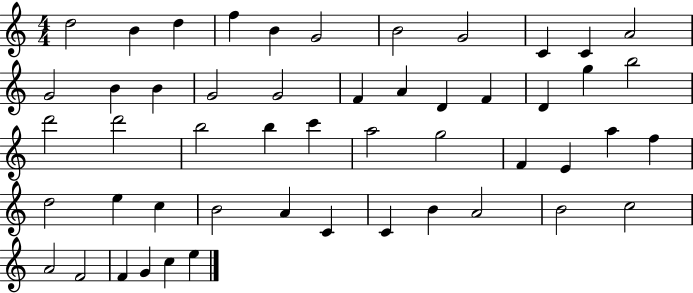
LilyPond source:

{
  \clef treble
  \numericTimeSignature
  \time 4/4
  \key c \major
  d''2 b'4 d''4 | f''4 b'4 g'2 | b'2 g'2 | c'4 c'4 a'2 | \break g'2 b'4 b'4 | g'2 g'2 | f'4 a'4 d'4 f'4 | d'4 g''4 b''2 | \break d'''2 d'''2 | b''2 b''4 c'''4 | a''2 g''2 | f'4 e'4 a''4 f''4 | \break d''2 e''4 c''4 | b'2 a'4 c'4 | c'4 b'4 a'2 | b'2 c''2 | \break a'2 f'2 | f'4 g'4 c''4 e''4 | \bar "|."
}